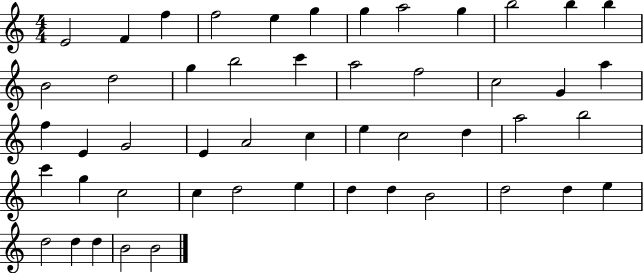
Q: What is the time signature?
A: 4/4